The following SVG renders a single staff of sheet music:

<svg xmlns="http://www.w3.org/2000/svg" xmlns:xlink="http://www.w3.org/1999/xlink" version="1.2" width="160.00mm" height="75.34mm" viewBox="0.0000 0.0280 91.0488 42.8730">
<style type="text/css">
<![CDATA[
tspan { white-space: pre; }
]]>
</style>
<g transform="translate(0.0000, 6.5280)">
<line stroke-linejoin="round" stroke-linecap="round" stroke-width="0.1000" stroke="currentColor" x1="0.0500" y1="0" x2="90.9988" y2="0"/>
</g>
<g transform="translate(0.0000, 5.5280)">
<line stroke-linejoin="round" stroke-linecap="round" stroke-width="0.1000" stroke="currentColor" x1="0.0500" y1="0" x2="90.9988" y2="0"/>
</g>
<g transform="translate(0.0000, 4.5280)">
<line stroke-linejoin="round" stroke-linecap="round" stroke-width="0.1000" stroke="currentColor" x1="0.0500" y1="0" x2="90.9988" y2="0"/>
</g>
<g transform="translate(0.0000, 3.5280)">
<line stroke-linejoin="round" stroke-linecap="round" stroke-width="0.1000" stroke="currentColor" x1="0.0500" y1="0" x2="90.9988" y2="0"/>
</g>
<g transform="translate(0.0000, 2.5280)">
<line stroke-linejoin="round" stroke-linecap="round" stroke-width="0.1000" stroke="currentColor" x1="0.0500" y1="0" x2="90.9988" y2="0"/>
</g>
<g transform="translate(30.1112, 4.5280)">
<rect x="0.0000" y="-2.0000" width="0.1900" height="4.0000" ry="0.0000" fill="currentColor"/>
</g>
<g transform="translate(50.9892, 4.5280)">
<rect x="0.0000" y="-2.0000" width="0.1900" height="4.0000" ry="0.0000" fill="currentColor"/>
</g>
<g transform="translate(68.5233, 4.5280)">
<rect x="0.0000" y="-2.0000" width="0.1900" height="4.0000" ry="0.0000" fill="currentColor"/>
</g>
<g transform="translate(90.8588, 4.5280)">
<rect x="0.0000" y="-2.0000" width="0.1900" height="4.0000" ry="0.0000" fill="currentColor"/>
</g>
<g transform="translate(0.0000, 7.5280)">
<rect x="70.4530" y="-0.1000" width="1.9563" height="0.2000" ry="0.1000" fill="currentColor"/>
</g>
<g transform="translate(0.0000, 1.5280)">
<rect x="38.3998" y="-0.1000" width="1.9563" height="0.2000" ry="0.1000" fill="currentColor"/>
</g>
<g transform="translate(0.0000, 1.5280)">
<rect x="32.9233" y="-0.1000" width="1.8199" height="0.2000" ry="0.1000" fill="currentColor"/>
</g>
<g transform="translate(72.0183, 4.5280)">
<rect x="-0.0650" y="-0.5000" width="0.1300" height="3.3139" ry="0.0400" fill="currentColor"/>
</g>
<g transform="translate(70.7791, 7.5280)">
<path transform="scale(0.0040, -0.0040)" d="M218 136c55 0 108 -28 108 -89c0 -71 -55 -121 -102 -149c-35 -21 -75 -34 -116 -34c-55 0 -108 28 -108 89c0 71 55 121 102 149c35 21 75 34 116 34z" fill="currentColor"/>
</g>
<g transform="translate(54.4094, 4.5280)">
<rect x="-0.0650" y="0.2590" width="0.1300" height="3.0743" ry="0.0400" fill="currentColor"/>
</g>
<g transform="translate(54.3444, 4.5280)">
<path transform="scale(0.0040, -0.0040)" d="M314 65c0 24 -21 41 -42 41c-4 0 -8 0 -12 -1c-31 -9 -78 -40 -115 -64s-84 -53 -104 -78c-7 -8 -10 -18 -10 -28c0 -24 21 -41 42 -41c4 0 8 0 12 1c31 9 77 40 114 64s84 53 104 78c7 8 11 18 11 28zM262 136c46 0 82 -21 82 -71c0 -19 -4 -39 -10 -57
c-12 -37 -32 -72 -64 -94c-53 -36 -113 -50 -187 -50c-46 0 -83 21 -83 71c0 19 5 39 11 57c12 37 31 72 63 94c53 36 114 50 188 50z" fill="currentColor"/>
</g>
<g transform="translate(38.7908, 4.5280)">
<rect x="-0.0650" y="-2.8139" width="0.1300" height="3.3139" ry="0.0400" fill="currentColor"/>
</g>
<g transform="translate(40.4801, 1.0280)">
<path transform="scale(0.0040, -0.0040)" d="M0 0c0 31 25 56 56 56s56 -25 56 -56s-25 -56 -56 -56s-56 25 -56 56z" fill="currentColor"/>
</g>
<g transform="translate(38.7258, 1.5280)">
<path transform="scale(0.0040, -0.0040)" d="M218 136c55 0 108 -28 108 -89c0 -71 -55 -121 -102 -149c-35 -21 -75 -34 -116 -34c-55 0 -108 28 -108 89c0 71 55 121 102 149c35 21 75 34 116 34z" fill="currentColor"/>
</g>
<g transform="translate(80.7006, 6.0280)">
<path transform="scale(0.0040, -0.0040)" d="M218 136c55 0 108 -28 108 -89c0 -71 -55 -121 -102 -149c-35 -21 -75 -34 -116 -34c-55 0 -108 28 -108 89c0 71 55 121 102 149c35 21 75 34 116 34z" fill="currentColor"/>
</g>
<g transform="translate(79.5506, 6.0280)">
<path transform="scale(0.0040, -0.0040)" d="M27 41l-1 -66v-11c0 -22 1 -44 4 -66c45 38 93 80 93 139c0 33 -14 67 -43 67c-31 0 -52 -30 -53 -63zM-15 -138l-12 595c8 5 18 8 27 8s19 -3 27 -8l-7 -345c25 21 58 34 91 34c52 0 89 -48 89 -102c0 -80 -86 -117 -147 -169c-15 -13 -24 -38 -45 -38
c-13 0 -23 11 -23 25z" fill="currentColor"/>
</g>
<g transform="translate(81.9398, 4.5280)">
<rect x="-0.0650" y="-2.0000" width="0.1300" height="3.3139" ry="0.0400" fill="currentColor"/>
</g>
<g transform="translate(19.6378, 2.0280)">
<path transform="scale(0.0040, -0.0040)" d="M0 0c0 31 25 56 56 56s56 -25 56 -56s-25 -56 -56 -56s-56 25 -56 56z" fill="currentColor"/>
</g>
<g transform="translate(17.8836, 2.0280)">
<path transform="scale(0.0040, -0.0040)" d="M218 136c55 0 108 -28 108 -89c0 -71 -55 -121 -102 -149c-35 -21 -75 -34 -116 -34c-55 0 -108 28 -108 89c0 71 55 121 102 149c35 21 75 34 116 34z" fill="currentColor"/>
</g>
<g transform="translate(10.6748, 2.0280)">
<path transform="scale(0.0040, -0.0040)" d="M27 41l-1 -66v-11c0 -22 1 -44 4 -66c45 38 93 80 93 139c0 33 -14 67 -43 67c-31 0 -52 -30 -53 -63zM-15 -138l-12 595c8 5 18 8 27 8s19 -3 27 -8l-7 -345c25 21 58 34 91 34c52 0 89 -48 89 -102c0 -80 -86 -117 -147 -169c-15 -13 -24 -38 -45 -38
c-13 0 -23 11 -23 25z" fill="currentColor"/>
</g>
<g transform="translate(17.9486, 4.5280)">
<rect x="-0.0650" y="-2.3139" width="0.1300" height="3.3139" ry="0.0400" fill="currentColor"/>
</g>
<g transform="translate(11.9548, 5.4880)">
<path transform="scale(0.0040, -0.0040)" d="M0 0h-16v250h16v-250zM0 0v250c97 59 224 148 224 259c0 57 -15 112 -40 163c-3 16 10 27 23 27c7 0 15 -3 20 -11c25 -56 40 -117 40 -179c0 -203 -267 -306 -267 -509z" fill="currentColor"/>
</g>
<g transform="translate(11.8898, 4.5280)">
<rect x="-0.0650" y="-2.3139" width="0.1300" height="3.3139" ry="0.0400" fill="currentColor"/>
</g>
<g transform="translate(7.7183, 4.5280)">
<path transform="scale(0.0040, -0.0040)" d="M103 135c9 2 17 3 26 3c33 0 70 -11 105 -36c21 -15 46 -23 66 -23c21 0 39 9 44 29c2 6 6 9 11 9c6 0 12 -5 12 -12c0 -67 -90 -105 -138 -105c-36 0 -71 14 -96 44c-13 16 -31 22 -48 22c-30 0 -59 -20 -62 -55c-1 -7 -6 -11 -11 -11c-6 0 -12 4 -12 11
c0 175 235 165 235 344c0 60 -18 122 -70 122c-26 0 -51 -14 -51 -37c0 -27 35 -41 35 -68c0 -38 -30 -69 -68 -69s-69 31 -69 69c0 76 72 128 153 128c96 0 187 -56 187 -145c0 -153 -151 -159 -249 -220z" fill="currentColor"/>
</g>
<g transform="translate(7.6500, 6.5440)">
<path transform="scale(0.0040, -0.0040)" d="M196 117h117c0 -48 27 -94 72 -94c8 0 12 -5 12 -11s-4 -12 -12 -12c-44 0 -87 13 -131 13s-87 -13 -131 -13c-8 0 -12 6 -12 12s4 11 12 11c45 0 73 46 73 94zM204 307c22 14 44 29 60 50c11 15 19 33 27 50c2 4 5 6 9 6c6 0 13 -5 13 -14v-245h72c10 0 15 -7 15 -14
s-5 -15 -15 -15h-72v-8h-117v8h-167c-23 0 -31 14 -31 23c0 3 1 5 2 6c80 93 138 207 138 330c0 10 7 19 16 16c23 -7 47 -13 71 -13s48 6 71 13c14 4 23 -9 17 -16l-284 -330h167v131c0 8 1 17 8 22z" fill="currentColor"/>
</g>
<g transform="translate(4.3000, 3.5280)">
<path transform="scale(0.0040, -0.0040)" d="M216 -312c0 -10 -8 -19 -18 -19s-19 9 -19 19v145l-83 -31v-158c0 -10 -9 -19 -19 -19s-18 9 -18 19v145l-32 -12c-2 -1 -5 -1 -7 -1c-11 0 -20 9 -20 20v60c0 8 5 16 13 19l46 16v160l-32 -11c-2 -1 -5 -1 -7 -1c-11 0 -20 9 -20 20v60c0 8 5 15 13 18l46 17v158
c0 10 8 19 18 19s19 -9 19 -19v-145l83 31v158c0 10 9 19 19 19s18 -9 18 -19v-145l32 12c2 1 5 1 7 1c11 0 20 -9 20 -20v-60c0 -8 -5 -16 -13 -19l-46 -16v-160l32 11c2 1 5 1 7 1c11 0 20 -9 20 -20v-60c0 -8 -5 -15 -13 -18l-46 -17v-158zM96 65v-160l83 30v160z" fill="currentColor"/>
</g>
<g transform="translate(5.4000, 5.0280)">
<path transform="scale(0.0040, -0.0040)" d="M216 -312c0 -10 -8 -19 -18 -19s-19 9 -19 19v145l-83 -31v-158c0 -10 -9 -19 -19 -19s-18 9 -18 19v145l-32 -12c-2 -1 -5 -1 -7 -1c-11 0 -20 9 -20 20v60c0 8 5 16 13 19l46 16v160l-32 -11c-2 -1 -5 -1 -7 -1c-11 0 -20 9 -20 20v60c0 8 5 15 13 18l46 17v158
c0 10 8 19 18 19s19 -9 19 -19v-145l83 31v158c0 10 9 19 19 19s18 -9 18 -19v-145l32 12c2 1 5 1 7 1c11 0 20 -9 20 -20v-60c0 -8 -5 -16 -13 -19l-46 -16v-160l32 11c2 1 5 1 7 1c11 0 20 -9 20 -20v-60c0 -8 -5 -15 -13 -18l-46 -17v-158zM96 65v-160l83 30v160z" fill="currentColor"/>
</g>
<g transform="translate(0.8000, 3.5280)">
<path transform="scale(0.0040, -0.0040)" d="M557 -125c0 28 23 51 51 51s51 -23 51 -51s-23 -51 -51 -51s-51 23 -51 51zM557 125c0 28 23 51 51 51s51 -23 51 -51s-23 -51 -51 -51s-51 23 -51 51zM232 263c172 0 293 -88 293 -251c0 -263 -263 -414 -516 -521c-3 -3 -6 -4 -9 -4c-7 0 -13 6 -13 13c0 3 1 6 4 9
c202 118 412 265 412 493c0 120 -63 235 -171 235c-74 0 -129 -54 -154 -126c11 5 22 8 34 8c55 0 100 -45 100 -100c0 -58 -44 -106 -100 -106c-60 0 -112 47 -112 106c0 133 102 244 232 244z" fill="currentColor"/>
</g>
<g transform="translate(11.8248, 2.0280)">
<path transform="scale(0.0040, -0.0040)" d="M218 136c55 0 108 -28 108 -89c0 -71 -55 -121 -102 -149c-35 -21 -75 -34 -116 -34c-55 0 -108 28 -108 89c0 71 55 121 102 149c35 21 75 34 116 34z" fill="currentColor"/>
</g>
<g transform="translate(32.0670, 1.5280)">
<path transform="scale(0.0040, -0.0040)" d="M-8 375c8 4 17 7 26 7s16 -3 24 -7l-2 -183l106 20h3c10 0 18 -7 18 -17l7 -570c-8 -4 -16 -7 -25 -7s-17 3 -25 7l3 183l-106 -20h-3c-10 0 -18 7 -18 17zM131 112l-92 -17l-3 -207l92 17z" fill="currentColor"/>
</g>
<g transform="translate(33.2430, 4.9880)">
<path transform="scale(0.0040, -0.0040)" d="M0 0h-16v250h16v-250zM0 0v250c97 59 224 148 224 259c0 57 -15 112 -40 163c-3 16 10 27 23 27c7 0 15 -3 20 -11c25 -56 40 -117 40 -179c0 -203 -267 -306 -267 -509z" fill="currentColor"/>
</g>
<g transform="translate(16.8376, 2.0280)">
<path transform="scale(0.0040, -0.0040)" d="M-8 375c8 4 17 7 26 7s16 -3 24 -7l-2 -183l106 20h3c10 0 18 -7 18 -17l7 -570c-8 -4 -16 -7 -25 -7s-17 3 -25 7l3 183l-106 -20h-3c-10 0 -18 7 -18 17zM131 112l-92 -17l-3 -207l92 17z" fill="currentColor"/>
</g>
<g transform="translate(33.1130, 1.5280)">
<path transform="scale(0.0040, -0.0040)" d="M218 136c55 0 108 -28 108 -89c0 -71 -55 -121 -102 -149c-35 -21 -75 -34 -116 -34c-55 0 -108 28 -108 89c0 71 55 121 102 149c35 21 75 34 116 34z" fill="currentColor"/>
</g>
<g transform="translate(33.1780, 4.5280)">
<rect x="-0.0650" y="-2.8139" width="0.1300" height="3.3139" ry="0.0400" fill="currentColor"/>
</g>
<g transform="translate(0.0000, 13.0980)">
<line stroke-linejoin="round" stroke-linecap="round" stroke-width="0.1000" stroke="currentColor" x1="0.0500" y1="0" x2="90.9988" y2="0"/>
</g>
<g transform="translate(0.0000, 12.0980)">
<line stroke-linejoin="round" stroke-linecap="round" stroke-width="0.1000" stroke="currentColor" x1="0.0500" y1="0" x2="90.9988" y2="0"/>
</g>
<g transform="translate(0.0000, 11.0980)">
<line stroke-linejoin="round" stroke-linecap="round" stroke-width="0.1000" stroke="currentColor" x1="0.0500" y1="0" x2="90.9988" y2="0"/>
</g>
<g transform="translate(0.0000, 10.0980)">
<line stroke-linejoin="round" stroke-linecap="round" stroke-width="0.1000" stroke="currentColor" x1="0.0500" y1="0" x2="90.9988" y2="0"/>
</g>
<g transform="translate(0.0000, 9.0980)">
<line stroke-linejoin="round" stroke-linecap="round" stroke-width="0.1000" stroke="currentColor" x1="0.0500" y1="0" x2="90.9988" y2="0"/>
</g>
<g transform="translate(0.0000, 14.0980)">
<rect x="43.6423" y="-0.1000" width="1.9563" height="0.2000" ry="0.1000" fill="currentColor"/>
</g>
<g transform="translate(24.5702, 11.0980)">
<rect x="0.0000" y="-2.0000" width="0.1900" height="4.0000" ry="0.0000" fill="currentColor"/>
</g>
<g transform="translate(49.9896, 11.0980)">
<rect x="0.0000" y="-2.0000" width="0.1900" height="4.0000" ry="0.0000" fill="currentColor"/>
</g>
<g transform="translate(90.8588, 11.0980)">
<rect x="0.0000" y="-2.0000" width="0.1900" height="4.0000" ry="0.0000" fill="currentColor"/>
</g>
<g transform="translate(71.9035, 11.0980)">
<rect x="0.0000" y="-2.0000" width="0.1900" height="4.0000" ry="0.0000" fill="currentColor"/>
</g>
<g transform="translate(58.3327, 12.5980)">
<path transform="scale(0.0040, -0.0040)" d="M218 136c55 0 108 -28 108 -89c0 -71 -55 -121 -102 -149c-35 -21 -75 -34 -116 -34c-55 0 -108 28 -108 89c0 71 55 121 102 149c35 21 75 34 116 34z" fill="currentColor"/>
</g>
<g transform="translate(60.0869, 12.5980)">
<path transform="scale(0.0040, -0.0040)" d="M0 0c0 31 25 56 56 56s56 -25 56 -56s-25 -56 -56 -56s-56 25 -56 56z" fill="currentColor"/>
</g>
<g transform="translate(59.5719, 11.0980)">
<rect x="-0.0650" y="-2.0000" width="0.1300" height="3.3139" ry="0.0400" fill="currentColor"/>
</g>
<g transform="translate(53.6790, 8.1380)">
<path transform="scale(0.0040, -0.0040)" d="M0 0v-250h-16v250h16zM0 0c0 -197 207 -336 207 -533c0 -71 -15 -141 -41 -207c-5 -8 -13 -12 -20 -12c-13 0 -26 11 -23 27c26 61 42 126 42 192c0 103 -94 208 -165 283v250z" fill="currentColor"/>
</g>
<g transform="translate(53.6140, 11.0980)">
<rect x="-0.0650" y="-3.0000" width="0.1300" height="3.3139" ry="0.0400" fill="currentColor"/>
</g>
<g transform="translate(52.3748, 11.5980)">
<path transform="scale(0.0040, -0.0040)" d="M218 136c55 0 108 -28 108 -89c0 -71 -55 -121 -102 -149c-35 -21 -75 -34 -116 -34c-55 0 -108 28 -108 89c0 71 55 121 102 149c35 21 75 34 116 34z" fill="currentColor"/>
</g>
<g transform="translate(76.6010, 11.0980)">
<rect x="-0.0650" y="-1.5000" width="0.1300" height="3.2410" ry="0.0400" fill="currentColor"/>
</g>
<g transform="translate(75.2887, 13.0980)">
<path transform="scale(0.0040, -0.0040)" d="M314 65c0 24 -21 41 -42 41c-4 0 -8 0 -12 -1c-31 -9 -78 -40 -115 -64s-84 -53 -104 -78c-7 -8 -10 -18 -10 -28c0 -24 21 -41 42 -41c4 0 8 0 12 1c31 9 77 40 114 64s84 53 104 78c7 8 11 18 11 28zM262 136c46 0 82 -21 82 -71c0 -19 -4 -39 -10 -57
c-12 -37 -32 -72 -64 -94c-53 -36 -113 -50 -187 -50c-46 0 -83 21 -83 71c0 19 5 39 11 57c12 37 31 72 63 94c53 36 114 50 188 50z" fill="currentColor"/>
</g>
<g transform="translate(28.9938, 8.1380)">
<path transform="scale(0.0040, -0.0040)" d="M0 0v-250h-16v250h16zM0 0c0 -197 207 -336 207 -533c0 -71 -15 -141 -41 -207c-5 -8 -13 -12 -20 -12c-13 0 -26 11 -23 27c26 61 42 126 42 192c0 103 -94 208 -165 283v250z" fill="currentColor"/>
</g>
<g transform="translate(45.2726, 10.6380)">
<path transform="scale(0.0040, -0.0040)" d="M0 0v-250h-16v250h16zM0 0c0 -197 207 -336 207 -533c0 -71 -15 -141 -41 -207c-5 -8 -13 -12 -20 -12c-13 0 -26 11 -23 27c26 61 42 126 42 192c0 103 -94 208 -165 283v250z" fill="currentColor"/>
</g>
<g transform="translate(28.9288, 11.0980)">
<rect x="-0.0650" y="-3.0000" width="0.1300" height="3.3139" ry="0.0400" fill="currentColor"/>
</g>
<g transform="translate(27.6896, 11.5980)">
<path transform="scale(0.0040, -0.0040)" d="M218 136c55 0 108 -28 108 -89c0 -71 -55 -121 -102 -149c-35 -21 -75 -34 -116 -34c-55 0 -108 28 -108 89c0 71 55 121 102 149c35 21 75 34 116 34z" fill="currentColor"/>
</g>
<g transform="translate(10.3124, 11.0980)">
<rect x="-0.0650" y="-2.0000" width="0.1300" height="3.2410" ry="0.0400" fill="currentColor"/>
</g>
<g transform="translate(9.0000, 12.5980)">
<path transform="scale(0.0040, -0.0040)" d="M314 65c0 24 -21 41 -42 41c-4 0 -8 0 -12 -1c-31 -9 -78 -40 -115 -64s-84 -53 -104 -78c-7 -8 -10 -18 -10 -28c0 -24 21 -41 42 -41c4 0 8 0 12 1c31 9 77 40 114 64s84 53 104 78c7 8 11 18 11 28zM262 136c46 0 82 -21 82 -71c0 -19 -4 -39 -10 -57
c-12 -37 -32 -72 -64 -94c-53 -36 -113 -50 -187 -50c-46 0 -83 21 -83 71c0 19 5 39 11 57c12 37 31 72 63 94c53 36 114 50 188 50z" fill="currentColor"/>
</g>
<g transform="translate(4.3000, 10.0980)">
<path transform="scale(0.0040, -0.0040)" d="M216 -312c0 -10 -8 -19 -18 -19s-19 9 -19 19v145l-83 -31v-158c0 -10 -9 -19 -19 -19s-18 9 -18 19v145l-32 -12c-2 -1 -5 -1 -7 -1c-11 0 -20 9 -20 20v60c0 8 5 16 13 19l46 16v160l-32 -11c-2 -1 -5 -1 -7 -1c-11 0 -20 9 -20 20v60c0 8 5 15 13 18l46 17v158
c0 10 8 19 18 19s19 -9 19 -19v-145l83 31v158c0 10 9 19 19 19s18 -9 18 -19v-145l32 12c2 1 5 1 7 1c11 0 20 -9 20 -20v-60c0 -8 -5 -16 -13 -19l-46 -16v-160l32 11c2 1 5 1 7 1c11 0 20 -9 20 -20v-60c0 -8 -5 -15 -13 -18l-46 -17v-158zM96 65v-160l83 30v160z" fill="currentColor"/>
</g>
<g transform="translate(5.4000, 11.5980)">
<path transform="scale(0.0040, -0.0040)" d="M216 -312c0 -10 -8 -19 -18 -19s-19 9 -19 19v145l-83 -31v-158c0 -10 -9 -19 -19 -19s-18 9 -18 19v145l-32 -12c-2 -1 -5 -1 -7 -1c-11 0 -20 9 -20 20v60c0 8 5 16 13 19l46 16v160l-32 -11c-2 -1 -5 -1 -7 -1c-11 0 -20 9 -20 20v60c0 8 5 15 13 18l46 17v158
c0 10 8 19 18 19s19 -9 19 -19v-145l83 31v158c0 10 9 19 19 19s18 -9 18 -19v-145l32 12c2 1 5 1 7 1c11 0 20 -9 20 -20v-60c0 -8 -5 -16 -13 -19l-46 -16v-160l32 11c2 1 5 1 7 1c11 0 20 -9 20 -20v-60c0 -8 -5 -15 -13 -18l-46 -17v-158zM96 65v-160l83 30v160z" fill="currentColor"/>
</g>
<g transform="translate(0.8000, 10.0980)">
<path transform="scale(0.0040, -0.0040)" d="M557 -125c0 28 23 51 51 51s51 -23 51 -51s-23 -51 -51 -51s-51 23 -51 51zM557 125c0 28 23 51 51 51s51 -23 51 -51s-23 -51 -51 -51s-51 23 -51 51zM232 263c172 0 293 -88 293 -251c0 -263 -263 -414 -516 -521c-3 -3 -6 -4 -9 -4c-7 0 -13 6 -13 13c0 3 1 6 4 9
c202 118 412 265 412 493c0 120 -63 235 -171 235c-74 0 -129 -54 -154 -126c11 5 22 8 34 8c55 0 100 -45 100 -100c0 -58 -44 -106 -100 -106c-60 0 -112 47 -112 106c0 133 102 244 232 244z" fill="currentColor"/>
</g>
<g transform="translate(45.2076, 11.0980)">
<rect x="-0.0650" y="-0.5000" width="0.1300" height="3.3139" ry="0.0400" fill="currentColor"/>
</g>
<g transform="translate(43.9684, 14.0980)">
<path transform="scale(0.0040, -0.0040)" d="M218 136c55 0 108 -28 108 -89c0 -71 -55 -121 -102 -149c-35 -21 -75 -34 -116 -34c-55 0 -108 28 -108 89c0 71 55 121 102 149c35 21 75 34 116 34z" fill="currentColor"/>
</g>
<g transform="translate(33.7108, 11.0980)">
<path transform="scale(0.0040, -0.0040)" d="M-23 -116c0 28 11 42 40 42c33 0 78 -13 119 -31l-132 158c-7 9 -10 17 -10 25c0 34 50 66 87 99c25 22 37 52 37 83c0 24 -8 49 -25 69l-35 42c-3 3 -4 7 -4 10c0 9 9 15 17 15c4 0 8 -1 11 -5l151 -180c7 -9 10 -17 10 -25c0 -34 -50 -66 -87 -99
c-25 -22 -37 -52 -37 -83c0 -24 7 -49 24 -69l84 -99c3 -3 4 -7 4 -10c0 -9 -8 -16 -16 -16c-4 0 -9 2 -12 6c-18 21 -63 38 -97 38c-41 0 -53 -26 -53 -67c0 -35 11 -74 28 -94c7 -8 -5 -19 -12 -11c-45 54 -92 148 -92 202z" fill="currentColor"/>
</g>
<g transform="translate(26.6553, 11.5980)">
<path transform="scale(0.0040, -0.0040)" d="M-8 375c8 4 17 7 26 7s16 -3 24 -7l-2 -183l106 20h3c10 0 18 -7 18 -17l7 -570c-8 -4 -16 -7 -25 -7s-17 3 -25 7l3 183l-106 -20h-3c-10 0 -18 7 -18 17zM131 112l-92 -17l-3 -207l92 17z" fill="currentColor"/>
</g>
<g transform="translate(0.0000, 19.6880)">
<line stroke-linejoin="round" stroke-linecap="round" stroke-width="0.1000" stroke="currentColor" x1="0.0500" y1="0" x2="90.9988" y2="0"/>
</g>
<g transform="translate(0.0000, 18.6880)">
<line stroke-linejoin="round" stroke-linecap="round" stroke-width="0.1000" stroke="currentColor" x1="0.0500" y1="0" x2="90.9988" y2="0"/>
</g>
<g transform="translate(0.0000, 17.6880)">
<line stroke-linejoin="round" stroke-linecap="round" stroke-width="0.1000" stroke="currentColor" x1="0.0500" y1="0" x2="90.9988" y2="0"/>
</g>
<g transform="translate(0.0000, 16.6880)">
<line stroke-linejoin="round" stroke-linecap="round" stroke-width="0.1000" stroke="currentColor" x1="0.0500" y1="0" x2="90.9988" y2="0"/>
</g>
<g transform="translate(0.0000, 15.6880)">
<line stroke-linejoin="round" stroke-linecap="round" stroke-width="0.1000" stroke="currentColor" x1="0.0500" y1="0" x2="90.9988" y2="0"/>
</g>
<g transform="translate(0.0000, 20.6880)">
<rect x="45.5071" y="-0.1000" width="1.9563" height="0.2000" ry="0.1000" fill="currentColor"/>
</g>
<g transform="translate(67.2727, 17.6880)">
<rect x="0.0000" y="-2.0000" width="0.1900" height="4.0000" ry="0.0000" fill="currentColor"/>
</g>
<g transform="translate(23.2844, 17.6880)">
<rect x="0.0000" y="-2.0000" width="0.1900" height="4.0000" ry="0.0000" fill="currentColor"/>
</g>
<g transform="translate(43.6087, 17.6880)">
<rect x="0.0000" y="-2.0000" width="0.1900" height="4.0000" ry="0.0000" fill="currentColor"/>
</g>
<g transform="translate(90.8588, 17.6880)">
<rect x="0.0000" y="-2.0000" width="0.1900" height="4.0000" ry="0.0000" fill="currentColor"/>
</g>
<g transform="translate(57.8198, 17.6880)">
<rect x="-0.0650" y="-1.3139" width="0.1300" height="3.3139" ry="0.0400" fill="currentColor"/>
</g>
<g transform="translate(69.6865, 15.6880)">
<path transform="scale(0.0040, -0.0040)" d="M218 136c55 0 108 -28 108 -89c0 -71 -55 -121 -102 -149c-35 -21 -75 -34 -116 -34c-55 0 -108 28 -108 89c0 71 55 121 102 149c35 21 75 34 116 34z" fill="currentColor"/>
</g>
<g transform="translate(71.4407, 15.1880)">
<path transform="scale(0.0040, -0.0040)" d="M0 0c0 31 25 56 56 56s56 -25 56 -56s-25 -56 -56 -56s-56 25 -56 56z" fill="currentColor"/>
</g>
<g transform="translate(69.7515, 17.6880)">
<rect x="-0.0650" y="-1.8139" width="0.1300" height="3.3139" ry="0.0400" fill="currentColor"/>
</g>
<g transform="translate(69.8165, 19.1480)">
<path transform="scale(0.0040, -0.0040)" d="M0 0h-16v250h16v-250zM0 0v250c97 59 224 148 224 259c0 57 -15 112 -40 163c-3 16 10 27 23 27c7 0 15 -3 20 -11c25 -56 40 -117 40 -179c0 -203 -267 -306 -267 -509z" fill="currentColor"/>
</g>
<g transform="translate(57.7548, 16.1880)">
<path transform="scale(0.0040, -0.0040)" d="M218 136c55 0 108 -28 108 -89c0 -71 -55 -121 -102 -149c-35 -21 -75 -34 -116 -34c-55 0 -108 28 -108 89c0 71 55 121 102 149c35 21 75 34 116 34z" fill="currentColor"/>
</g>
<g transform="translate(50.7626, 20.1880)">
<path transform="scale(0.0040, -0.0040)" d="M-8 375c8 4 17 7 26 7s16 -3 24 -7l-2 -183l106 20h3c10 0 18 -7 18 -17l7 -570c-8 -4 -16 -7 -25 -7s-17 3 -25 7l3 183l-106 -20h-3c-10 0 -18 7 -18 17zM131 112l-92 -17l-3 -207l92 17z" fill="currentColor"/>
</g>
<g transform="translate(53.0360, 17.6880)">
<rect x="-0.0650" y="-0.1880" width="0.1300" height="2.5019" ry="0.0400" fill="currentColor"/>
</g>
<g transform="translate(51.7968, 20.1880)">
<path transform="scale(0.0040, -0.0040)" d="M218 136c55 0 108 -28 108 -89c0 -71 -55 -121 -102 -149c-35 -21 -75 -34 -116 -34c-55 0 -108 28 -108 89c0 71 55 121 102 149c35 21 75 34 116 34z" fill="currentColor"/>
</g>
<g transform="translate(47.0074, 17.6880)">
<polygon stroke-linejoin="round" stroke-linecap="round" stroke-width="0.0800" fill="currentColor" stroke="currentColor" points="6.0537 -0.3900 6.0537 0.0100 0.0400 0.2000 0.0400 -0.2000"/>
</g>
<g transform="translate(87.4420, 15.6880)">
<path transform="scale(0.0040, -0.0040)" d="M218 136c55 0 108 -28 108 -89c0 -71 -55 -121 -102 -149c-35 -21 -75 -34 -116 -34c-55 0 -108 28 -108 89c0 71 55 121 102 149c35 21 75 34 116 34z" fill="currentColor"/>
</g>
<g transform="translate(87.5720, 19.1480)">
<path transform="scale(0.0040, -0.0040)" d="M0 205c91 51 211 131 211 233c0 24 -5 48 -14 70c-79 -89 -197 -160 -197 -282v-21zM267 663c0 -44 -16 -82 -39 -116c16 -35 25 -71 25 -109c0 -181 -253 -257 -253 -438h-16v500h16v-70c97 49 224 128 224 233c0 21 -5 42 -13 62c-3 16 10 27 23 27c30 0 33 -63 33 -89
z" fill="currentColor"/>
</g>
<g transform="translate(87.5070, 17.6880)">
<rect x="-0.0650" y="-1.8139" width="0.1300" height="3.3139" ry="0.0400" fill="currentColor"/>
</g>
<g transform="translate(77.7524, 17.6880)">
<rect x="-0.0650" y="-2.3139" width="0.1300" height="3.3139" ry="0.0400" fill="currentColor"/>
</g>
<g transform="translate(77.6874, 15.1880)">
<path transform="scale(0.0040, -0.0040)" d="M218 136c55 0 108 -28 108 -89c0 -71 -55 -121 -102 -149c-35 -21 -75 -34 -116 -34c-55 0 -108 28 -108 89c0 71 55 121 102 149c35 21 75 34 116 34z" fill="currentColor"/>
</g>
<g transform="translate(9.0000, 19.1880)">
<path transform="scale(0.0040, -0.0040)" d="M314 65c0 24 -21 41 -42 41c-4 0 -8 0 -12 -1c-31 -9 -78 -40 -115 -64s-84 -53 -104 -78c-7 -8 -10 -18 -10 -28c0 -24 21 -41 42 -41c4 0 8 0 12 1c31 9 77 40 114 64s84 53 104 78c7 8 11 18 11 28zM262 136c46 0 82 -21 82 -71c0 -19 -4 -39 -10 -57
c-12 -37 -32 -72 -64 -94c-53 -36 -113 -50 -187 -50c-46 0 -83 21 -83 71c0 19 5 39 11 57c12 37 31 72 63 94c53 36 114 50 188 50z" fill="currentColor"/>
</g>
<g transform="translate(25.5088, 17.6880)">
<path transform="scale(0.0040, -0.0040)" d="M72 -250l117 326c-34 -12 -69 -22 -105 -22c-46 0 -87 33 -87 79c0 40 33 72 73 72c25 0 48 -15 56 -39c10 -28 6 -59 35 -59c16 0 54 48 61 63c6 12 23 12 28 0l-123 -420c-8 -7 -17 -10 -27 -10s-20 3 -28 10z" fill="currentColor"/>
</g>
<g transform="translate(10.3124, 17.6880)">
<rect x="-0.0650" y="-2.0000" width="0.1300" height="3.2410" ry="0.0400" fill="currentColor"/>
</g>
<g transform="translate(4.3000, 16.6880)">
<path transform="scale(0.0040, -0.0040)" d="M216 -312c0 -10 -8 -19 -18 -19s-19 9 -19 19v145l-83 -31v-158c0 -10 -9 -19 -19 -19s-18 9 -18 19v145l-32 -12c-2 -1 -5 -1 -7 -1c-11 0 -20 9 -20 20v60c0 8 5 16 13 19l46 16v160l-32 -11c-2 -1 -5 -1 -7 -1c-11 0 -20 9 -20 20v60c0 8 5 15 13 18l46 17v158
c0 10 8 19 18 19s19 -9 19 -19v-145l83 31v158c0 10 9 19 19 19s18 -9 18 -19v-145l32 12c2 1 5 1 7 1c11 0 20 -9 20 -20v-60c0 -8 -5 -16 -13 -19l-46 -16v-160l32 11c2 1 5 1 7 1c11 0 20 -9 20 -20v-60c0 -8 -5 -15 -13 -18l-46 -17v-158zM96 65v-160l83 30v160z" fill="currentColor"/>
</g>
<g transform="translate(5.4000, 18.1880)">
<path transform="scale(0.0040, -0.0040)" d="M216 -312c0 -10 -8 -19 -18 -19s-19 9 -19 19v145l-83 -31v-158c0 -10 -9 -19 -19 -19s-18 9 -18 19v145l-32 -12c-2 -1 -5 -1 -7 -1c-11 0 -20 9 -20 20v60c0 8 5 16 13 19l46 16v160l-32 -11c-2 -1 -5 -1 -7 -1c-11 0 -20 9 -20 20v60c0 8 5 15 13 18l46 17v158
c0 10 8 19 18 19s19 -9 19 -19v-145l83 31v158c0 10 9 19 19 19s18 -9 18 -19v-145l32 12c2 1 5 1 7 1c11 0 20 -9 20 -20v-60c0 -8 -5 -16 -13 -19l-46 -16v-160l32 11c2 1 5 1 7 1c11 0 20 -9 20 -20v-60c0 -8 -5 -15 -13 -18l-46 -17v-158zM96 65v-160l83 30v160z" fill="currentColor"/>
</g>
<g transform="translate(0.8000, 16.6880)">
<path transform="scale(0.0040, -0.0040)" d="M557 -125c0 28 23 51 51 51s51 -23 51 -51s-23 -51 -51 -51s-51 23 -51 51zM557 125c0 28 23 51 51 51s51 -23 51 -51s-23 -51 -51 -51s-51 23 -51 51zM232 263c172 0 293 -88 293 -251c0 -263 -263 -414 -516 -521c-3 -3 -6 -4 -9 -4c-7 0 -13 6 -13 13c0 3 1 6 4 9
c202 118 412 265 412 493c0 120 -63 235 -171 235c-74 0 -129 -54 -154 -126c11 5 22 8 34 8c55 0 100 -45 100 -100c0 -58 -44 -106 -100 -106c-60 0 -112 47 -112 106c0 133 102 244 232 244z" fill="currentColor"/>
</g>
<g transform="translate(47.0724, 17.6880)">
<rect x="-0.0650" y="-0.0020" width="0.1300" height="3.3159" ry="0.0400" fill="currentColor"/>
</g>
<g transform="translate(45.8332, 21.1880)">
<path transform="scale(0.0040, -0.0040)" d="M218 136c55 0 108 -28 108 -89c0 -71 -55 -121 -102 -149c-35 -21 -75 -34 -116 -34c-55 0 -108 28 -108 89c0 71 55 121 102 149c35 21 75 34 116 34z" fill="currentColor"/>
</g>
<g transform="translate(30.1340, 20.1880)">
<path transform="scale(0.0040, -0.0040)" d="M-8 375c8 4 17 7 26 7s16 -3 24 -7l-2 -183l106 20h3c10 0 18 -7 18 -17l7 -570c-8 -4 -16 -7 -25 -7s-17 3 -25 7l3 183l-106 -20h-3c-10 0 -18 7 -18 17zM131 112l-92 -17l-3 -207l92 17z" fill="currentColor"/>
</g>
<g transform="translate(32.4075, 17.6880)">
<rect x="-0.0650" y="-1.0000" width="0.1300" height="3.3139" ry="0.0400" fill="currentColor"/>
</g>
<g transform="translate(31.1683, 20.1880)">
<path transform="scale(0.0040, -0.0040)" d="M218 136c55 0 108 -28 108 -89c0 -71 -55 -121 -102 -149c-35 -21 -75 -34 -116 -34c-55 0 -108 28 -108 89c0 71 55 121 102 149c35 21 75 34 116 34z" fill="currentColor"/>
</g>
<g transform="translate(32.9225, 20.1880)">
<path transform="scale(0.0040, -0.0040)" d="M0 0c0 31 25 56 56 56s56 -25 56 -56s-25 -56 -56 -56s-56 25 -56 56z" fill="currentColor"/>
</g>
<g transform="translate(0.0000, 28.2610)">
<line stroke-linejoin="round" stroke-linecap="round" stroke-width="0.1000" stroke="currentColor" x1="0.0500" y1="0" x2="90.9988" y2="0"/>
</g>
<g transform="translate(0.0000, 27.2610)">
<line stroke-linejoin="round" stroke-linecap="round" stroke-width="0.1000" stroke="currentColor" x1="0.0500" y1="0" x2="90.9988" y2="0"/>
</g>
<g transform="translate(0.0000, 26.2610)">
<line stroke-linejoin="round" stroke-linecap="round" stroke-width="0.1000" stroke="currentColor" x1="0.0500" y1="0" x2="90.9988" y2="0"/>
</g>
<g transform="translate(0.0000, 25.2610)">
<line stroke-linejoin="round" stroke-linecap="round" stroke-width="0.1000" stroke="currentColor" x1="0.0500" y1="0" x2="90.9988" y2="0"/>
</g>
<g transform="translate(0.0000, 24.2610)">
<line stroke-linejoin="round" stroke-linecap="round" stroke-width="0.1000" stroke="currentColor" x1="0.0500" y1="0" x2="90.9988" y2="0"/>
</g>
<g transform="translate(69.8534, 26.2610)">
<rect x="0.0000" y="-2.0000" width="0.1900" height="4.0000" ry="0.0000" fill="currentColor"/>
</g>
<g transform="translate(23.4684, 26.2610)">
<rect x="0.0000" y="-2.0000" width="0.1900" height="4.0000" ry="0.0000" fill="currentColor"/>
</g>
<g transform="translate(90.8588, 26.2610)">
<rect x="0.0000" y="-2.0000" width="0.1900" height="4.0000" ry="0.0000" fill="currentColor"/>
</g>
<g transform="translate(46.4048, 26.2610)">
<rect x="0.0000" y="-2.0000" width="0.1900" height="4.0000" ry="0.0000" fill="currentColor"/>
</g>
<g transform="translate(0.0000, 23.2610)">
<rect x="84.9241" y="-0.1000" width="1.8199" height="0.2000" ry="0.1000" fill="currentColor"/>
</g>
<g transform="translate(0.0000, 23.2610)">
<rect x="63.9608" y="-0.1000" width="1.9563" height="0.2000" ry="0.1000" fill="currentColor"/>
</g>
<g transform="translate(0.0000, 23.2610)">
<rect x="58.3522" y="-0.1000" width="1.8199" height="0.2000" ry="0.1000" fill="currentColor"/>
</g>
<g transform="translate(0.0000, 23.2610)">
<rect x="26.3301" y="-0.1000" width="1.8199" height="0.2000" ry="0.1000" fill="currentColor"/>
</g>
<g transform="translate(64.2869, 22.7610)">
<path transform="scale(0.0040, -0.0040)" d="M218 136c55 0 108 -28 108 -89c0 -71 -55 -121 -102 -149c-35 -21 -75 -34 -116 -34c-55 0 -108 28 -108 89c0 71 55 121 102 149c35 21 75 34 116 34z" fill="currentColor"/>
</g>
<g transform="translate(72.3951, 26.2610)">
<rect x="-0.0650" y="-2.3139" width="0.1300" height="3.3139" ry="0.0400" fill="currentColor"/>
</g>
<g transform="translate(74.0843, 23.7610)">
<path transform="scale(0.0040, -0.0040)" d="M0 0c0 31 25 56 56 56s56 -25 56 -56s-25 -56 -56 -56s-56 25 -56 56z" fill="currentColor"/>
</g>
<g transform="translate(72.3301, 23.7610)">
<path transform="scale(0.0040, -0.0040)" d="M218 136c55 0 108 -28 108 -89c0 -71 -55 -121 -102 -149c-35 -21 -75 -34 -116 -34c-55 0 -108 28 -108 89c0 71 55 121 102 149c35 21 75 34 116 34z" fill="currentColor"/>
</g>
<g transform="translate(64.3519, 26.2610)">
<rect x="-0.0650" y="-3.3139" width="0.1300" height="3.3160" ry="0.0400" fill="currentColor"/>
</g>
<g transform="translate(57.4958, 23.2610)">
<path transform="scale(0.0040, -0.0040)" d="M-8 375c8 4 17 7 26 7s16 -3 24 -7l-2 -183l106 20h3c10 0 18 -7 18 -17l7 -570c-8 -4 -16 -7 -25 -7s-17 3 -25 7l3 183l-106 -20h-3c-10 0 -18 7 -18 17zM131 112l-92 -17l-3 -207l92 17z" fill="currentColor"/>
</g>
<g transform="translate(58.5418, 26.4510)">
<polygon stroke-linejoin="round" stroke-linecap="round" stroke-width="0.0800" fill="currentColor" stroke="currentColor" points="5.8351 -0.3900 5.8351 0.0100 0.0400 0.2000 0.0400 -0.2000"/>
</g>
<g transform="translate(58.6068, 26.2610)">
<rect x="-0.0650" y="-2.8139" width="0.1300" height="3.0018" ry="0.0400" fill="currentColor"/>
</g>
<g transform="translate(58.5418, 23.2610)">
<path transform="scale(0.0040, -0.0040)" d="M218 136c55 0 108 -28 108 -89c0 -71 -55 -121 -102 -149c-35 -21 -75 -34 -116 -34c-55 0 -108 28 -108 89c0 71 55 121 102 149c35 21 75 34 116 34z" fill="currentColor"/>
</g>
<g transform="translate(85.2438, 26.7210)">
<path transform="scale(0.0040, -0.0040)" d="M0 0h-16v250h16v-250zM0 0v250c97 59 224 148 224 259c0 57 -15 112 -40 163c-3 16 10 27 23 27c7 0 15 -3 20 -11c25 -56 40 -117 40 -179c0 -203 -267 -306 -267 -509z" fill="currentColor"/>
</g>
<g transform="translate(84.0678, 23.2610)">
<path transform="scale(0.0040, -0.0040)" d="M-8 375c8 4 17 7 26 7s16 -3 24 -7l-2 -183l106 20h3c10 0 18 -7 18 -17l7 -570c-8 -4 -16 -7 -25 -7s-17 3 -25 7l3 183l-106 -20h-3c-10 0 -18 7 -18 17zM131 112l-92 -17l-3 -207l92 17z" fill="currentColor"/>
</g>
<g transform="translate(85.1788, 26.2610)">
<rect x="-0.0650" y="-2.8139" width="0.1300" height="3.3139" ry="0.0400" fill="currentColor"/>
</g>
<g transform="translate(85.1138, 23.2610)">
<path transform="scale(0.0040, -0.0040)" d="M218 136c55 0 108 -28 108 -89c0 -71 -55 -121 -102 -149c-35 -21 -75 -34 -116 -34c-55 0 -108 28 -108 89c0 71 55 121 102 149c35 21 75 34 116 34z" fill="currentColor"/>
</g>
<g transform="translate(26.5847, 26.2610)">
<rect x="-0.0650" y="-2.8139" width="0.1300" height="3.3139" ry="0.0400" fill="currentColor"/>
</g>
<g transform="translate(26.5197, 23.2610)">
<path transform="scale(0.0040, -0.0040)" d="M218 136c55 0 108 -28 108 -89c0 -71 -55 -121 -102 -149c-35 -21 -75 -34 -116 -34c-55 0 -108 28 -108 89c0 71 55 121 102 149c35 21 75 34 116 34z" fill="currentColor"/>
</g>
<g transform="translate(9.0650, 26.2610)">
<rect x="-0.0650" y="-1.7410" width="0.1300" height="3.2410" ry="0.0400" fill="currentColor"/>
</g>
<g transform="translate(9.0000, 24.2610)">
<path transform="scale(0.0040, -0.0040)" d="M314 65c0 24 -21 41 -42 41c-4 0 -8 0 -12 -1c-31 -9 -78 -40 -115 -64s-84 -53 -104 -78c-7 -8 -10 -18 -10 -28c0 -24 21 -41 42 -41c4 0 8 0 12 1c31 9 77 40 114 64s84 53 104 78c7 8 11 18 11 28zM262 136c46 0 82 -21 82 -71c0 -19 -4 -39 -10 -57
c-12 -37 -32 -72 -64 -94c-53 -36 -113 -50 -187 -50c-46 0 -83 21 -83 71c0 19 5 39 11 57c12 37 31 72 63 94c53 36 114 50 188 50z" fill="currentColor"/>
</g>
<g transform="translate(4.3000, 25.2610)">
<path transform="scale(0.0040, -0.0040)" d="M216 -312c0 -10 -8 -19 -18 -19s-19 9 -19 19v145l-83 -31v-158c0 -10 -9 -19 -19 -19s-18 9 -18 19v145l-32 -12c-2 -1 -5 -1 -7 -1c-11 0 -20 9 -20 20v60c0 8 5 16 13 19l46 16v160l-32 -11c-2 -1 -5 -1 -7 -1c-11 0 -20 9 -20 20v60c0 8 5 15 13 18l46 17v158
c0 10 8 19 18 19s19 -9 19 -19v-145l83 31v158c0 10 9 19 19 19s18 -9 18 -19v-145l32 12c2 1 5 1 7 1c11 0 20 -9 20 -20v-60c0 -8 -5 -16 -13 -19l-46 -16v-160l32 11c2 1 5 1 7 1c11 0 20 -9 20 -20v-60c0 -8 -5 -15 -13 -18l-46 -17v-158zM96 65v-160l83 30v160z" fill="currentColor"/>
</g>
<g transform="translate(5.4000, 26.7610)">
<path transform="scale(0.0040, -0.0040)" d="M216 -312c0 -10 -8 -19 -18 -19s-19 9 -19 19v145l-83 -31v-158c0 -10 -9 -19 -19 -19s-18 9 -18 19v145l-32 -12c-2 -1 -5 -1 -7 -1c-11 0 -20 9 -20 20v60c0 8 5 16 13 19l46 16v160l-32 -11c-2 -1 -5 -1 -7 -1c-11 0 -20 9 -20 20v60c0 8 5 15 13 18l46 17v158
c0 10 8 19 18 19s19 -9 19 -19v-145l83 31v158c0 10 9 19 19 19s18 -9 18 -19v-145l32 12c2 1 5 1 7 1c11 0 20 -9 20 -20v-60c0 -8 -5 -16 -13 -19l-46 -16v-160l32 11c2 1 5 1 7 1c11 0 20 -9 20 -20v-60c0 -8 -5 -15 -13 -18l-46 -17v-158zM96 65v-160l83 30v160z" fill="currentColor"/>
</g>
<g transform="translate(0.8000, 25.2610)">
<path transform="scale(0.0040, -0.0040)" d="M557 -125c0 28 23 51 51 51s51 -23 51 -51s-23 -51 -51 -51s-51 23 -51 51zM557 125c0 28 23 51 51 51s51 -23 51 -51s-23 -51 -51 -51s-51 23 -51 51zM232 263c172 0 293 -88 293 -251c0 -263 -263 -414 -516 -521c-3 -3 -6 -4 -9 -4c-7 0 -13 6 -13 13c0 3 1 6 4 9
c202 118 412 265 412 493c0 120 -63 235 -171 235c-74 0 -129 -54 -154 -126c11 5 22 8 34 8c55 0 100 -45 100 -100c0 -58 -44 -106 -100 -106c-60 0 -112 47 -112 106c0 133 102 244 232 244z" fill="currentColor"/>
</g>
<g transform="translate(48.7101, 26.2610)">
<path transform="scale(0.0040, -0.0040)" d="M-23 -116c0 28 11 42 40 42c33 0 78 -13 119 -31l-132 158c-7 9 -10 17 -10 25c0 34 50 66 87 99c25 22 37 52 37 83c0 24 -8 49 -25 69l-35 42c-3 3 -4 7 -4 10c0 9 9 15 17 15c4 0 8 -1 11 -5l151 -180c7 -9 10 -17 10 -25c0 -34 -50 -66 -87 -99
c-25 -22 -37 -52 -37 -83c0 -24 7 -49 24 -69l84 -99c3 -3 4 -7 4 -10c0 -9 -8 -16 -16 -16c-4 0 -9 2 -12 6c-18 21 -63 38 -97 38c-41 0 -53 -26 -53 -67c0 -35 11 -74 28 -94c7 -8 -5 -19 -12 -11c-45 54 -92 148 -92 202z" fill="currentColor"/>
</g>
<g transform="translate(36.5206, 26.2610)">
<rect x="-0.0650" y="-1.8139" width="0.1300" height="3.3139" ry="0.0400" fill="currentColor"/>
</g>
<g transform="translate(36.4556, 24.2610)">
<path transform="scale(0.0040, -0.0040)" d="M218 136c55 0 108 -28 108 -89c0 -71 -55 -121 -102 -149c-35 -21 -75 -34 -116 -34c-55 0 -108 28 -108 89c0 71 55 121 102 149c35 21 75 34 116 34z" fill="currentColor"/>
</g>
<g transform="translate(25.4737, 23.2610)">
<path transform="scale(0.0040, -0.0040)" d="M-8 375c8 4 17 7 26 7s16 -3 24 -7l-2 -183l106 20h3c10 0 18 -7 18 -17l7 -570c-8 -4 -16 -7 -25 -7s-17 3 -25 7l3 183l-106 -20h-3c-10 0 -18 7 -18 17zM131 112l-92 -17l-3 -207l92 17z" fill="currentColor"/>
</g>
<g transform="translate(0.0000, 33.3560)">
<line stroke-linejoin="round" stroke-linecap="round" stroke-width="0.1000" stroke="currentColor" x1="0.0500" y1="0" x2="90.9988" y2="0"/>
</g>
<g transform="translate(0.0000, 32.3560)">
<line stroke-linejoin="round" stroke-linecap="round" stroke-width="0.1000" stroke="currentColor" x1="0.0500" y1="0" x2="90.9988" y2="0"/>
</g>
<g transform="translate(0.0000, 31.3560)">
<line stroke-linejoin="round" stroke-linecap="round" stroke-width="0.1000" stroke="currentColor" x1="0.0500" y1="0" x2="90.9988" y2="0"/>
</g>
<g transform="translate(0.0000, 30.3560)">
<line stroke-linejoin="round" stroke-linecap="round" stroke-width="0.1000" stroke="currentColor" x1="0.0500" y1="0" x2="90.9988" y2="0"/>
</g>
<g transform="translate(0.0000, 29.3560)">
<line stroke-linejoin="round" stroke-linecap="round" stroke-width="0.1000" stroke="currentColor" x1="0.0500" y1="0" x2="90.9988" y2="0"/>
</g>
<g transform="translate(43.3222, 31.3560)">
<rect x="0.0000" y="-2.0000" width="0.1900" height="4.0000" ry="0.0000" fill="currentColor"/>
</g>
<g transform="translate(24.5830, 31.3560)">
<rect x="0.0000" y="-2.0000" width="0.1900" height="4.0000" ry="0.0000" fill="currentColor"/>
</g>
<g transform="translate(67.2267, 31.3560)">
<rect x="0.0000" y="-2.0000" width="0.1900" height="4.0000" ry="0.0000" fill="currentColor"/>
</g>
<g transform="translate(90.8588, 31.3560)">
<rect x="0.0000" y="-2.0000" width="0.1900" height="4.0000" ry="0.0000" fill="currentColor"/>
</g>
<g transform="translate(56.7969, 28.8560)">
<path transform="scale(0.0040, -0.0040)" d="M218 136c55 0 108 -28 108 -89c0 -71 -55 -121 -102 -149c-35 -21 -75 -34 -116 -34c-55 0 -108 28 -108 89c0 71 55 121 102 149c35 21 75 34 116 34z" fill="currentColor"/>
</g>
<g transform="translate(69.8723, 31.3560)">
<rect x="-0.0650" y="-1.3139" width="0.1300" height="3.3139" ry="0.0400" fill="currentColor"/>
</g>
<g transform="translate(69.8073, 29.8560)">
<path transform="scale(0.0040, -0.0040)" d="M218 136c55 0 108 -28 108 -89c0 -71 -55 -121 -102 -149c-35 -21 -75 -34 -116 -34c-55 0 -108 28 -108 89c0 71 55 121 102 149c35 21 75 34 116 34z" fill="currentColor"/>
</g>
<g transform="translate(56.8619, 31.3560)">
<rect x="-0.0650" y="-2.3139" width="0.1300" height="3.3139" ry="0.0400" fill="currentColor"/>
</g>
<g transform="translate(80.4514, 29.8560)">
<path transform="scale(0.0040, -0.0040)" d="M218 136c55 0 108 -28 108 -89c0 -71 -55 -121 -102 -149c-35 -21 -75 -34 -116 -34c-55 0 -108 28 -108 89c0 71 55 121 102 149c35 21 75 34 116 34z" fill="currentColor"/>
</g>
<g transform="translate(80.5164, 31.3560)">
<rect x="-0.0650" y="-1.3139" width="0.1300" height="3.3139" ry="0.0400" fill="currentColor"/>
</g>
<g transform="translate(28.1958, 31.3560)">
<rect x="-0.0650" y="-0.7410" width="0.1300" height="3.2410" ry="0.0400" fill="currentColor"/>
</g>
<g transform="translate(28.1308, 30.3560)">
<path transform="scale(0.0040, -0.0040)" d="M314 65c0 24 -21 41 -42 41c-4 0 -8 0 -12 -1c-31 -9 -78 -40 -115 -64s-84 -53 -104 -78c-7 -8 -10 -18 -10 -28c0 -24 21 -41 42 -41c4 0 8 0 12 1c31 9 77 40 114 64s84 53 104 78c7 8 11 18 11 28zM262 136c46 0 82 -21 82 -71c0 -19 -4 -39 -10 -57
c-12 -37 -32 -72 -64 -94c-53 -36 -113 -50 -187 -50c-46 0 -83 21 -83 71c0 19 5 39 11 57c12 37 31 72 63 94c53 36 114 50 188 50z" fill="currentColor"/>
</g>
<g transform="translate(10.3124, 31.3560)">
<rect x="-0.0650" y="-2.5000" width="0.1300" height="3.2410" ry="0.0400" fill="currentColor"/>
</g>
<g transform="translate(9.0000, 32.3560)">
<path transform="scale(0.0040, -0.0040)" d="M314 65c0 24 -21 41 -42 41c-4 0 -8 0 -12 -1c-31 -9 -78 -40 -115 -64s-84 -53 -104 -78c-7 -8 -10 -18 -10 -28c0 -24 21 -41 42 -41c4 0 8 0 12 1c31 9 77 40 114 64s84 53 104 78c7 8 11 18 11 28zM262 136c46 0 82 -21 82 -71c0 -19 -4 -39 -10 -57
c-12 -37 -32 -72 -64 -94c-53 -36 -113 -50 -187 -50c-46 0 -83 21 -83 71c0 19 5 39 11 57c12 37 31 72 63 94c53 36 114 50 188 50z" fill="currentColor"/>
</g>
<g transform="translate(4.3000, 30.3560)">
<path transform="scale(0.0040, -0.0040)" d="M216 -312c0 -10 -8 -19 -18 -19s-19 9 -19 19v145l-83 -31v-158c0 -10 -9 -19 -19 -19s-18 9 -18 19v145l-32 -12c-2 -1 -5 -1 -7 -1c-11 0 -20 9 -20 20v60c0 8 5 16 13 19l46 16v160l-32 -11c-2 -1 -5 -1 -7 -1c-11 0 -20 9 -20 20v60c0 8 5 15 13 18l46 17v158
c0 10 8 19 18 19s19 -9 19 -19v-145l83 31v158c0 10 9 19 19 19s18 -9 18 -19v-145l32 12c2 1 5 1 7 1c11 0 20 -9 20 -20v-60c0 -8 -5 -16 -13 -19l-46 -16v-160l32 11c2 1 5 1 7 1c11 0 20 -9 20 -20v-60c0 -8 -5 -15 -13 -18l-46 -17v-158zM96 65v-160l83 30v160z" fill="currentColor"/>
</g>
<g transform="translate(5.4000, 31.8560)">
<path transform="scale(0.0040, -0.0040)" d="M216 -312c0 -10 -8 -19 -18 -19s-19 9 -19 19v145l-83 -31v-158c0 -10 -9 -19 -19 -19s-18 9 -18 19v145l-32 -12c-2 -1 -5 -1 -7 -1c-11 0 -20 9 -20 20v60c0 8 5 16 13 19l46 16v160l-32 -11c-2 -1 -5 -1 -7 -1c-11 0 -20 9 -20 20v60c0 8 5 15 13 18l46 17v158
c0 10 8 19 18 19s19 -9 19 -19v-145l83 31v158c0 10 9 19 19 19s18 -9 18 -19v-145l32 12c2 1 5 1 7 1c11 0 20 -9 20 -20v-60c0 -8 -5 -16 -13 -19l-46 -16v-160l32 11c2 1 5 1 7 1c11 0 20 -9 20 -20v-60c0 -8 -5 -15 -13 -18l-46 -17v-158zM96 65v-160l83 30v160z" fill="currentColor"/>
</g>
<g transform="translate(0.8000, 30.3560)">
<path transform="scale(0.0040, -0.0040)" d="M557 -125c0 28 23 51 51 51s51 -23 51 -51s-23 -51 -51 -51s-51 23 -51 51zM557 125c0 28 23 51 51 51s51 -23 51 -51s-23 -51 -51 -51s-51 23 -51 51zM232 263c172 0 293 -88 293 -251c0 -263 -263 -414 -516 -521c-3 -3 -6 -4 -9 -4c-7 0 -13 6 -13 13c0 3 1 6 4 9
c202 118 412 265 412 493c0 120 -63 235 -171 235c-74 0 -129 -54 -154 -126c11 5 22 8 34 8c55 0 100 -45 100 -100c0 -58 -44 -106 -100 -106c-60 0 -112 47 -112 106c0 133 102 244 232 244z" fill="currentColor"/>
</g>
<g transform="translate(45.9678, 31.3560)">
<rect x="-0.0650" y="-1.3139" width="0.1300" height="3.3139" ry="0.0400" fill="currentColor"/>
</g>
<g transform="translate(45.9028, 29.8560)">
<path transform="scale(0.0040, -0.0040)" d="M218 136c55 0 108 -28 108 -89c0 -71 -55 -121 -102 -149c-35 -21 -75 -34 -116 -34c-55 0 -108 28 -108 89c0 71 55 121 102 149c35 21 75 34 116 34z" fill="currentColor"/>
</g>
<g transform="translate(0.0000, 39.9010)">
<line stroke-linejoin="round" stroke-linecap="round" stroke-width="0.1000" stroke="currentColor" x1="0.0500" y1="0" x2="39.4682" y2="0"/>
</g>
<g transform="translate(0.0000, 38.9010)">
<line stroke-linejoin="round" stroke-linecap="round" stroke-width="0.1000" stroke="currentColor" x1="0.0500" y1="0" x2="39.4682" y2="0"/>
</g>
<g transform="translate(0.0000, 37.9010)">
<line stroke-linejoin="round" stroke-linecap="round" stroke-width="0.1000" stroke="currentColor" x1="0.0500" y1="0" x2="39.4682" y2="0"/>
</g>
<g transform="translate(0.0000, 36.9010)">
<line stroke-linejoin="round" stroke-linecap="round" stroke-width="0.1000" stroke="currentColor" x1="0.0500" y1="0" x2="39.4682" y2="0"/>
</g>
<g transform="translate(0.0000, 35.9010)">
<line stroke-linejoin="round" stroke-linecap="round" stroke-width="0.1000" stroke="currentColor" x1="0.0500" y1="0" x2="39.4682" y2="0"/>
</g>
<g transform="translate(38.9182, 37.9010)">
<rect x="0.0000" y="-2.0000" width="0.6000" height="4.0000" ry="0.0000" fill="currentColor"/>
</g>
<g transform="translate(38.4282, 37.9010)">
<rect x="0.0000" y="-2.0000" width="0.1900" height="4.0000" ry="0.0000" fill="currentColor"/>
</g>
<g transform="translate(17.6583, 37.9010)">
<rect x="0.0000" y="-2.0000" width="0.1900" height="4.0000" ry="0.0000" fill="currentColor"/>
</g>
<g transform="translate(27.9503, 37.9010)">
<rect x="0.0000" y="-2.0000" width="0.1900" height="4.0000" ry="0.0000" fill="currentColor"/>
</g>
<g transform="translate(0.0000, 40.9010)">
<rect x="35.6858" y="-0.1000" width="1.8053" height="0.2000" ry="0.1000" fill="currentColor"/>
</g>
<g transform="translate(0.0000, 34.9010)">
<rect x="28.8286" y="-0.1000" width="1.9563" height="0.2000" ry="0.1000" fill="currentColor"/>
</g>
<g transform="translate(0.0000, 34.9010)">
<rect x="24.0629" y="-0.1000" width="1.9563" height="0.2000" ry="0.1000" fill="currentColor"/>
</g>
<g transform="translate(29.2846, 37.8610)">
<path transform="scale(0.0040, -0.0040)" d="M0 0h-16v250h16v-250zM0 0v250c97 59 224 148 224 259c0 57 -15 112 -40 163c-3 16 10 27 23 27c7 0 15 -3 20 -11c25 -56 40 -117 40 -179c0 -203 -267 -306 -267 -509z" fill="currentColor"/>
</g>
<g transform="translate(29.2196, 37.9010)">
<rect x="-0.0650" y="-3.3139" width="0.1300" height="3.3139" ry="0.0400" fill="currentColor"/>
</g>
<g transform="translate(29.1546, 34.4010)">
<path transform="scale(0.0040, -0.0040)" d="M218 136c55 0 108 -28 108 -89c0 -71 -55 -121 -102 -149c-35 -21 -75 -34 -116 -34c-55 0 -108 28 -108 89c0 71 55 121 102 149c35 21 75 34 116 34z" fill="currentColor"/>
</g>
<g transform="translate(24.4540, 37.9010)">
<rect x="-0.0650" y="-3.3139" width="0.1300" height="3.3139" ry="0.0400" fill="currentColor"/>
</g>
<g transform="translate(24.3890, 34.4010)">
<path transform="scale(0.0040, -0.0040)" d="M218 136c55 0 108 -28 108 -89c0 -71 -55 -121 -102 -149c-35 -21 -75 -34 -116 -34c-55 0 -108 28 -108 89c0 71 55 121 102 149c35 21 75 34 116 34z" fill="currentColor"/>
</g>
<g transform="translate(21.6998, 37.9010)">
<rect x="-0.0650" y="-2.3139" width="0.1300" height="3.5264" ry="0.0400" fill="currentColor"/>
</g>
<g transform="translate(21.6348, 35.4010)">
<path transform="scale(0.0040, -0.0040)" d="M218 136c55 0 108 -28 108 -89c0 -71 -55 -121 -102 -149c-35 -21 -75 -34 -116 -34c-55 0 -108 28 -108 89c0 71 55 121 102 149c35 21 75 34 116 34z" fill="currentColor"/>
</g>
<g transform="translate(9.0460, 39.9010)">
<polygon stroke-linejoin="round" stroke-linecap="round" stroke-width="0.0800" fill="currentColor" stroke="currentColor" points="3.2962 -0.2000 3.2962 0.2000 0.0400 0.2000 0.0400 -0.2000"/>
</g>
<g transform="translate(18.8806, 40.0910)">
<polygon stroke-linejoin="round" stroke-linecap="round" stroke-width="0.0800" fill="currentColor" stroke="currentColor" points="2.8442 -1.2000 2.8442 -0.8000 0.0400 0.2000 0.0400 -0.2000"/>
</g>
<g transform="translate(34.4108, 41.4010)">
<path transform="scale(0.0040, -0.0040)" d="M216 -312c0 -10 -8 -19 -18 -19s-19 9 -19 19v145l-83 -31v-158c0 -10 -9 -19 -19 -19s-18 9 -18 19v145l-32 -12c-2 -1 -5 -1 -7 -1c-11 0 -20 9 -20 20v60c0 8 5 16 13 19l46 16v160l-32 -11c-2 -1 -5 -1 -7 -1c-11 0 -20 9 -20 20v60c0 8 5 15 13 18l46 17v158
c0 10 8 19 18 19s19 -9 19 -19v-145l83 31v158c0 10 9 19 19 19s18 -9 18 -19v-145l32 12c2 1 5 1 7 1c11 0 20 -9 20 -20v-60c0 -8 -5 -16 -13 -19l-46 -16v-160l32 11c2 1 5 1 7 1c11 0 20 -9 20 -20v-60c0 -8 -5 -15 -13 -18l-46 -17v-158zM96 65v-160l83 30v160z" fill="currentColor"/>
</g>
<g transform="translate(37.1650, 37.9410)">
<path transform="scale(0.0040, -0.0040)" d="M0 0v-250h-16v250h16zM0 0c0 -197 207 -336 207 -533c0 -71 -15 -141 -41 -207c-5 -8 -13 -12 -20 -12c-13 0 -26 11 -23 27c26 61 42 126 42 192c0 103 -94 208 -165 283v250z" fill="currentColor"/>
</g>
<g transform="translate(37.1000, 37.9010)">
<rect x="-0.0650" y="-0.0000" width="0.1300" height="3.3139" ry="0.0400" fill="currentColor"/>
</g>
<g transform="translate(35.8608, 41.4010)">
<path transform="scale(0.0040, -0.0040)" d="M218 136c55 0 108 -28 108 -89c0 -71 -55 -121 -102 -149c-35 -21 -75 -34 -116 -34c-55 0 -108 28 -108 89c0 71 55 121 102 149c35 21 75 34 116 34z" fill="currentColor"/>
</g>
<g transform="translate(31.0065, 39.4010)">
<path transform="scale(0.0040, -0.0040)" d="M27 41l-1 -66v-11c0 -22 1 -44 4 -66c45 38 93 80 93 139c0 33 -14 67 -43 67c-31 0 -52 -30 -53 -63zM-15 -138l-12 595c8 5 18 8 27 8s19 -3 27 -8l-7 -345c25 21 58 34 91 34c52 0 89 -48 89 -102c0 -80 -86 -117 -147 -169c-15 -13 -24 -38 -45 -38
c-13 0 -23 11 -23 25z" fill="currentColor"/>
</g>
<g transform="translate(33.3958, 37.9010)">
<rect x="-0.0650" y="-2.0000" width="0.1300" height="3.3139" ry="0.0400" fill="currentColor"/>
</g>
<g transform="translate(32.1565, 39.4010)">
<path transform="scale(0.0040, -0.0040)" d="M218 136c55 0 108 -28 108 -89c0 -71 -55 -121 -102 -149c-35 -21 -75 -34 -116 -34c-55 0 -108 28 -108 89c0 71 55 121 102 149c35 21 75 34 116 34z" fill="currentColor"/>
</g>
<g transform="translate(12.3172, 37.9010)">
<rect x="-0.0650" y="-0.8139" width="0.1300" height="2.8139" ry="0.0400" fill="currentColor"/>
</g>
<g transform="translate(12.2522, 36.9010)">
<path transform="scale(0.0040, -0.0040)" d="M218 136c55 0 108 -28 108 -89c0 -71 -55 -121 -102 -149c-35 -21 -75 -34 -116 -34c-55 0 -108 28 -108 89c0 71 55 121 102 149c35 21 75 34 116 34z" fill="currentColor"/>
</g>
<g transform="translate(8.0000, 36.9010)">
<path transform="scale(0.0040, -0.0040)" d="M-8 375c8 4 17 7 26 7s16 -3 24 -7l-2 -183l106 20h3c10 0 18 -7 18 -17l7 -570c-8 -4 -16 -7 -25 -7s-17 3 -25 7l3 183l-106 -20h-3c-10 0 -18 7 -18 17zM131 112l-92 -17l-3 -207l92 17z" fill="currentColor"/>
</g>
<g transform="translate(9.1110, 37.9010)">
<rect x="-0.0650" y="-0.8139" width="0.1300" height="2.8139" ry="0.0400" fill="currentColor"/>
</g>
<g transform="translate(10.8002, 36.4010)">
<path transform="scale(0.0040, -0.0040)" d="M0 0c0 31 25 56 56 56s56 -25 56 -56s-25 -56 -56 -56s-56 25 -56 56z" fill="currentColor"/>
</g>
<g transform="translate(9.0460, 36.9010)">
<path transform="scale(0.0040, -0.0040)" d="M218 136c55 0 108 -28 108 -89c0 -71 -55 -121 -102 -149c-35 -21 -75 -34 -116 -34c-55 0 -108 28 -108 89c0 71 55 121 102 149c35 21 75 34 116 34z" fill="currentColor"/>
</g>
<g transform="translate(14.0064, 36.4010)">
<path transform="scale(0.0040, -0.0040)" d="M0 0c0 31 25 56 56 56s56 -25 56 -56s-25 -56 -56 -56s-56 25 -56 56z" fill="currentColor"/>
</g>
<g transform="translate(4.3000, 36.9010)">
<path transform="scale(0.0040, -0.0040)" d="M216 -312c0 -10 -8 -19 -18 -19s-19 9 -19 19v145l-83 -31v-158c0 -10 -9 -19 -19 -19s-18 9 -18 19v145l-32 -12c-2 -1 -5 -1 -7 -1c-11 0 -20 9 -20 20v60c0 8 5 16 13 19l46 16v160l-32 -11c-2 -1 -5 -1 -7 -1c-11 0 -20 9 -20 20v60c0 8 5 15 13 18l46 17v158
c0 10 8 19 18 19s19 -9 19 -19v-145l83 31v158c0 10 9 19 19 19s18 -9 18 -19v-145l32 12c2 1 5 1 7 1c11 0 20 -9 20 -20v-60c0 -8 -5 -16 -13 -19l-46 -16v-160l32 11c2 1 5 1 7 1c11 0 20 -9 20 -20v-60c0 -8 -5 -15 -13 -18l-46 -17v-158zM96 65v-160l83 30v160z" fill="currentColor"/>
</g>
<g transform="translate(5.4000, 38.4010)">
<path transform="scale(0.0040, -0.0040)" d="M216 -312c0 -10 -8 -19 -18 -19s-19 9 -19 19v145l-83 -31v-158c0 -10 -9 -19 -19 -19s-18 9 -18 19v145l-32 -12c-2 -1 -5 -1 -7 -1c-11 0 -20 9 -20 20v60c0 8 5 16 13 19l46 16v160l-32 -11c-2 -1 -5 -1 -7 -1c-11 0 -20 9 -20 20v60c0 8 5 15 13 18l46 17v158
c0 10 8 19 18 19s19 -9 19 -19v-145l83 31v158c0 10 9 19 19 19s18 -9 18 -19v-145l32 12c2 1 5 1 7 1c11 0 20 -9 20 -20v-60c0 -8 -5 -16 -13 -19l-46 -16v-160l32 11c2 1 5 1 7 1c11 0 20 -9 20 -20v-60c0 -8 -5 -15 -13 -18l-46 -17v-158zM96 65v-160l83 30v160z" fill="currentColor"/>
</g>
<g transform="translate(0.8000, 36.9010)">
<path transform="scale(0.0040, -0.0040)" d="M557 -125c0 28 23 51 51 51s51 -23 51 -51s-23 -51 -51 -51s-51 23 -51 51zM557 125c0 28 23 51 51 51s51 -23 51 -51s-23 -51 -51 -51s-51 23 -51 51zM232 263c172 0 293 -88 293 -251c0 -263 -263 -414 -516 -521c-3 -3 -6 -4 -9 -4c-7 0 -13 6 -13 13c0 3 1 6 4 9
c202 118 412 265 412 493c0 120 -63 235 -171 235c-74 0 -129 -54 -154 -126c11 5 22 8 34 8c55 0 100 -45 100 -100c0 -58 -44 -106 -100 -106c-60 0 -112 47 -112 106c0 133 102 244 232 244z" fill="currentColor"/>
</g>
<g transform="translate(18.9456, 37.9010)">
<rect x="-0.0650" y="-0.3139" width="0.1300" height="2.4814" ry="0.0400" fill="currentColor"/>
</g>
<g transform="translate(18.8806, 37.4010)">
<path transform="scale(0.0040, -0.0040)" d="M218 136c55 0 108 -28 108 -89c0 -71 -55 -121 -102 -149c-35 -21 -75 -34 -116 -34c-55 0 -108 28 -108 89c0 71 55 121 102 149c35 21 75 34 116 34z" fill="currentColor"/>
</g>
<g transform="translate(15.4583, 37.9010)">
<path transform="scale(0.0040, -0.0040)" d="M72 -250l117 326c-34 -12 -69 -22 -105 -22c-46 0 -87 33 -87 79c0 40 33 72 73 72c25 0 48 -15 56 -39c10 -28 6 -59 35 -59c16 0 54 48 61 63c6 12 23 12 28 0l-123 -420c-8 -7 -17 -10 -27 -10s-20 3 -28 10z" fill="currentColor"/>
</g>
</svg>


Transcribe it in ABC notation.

X:1
T:
M:2/4
L:1/8
K:D clef=bass
_B, =B,3 | =C =C3 | D,4 | E,,2 _A,,2 |
A,,4 | =C, z2 E,, | C, A,,3 | G,,4 |
A,,4 | z =F,,3 | D,, =F,, G,2 | A,3/2 B,2 A,/2 |
A,4 | =C2 A,2 | z2 =C D | B,3 =C |
B,,4 | F,4 | G,2 B,2 | G,2 G,2 |
=F,3/2 =F,3/2 z | E, B, D2 | D _A,,2 ^D,, |]